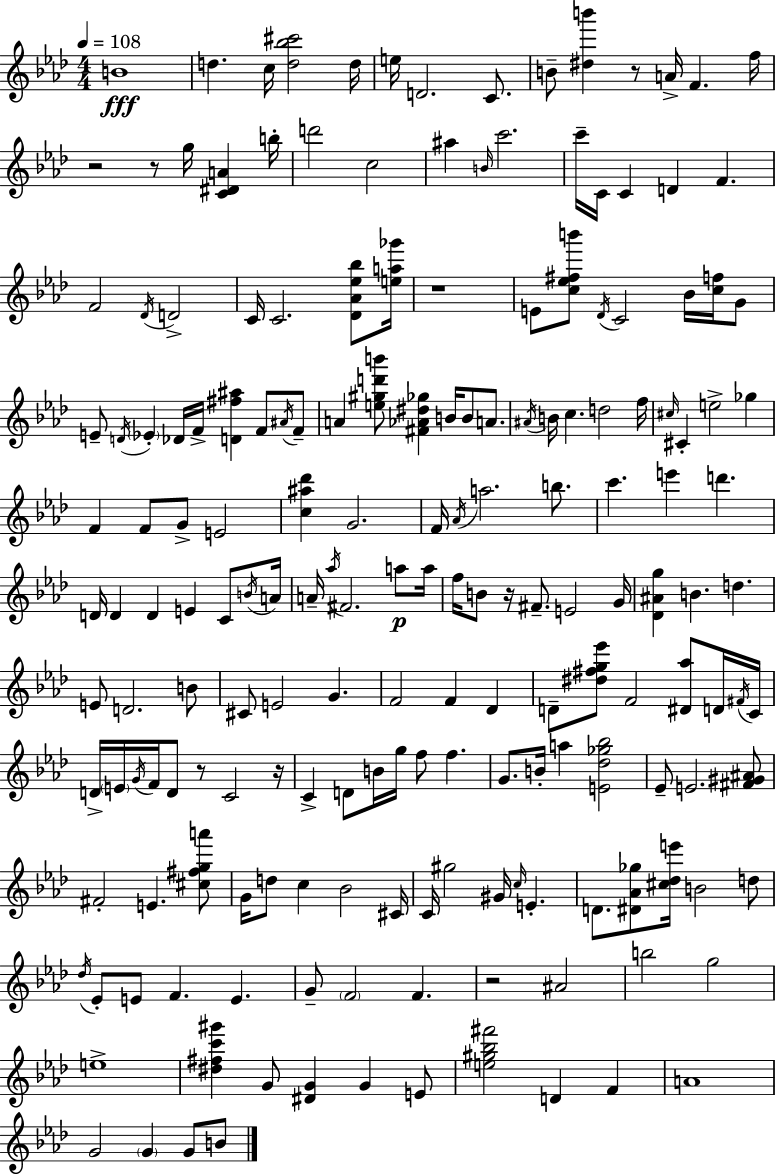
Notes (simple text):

B4/w D5/q. C5/s [D5,Bb5,C#6]/h D5/s E5/s D4/h. C4/e. B4/e [D#5,B6]/q R/e A4/s F4/q. F5/s R/h R/e G5/s [C4,D#4,A4]/q B5/s D6/h C5/h A#5/q {B4/s} C6/h. C6/s C4/s C4/q D4/q F4/q. F4/h {Db4/s} D4/h C4/s C4/h. [Db4,Ab4,Eb5,Bb5]/e [E5,A5,Gb6]/s R/w E4/e [C5,Eb5,F#5,B6]/e {Db4/s} C4/h Bb4/s [C5,F5]/s G4/e E4/e {D4/s} Eb4/q Db4/s F4/s [D4,F#5,A#5]/q F4/e {A#4/s} F4/e A4/q [E5,G#5,D6,B6]/e [F#4,Ab4,D#5,Gb5]/q B4/s B4/e A4/e. {A#4/s} B4/s C5/q. D5/h F5/s {C#5/s} C#4/q E5/h Gb5/q F4/q F4/e G4/e E4/h [C5,A#5,Db6]/q G4/h. F4/s {Ab4/s} A5/h. B5/e. C6/q. E6/q D6/q. D4/s D4/q D4/q E4/q C4/e {B4/s} A4/s A4/s {Ab5/s} F#4/h. A5/e A5/s F5/s B4/e R/s F#4/e. E4/h G4/s [Db4,A#4,G5]/q B4/q. D5/q. E4/e D4/h. B4/e C#4/e E4/h G4/q. F4/h F4/q Db4/q D4/e [D#5,F#5,G5,Eb6]/e F4/h [D#4,Ab5]/e D4/s {F#4/s} C4/s D4/s E4/s {G4/s} F4/s D4/e R/e C4/h R/s C4/q D4/e B4/s G5/s F5/e F5/q. G4/e. B4/s A5/q [E4,Db5,Gb5,Bb5]/h Eb4/e E4/h. [F#4,G#4,A#4]/e F#4/h E4/q. [C#5,F#5,G5,A6]/e G4/s D5/e C5/q Bb4/h C#4/s C4/s G#5/h G#4/s {C5/s} E4/q. D4/e. [D#4,Ab4,Gb5]/e [C#5,Db5,E6]/s B4/h D5/e {Db5/s} Eb4/e E4/e F4/q. E4/q. G4/e F4/h F4/q. R/h A#4/h B5/h G5/h E5/w [D#5,F#5,C6,G#6]/q G4/e [D#4,G4]/q G4/q E4/e [E5,G#5,Bb5,F#6]/h D4/q F4/q A4/w G4/h G4/q G4/e B4/e